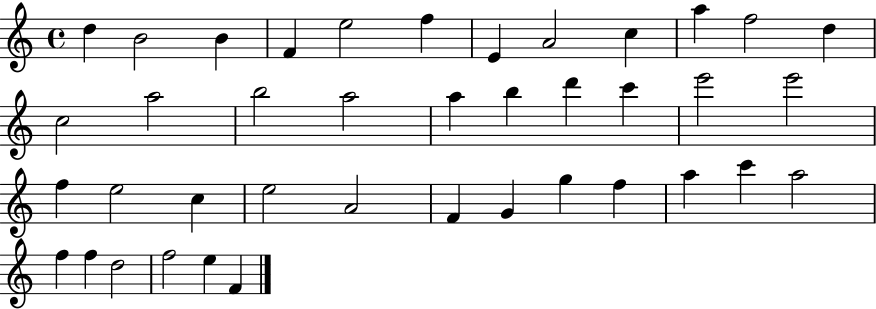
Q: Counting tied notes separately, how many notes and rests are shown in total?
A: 40